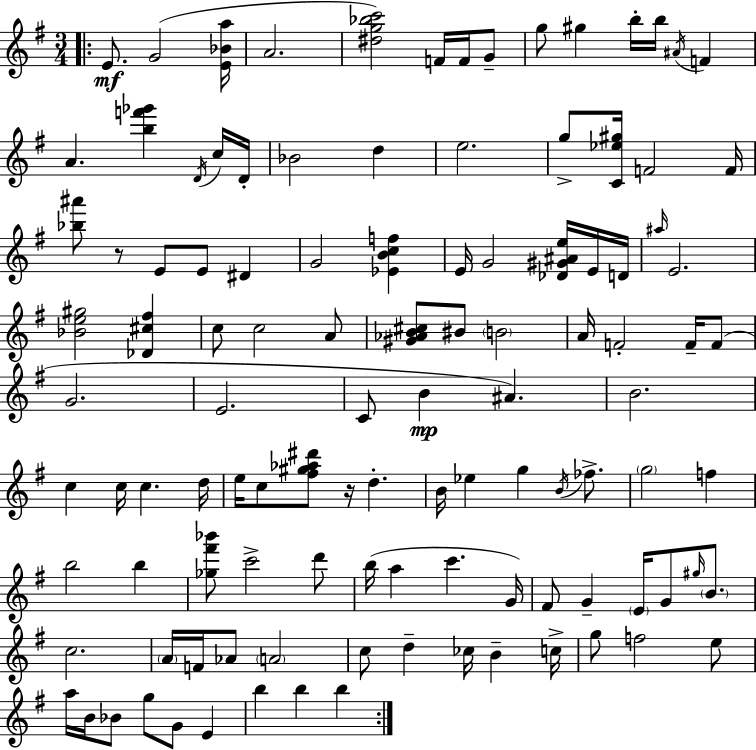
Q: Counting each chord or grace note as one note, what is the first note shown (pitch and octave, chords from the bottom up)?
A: E4